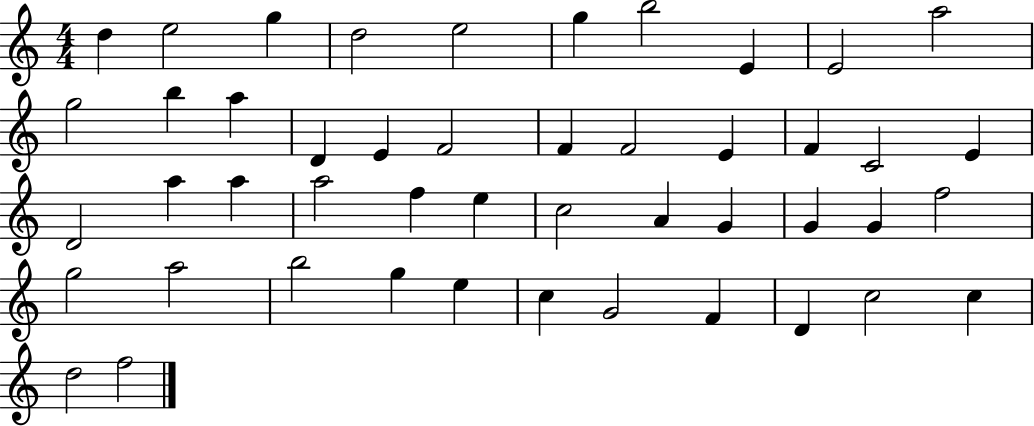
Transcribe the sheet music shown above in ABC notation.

X:1
T:
M:4/4
L:1/8
K:C
d2 e4 g2 | d4 e4 | g2 b4 E2 | E4 a4 |
g4 b2 a2 | D2 E2 F4 | F2 F4 E2 | F2 C4 E2 |
D4 a2 a2 | a4 f2 e2 | c4 A2 G2 | G2 G2 f4 |
g4 a4 | b4 g2 e2 | c2 G4 F2 | D2 c4 c2 |
d4 f4 |]